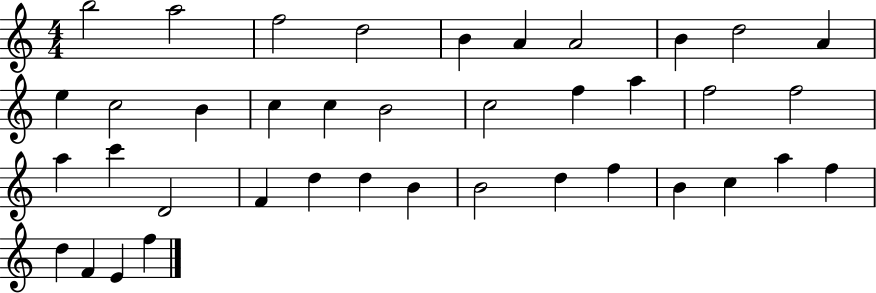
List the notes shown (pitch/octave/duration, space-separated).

B5/h A5/h F5/h D5/h B4/q A4/q A4/h B4/q D5/h A4/q E5/q C5/h B4/q C5/q C5/q B4/h C5/h F5/q A5/q F5/h F5/h A5/q C6/q D4/h F4/q D5/q D5/q B4/q B4/h D5/q F5/q B4/q C5/q A5/q F5/q D5/q F4/q E4/q F5/q